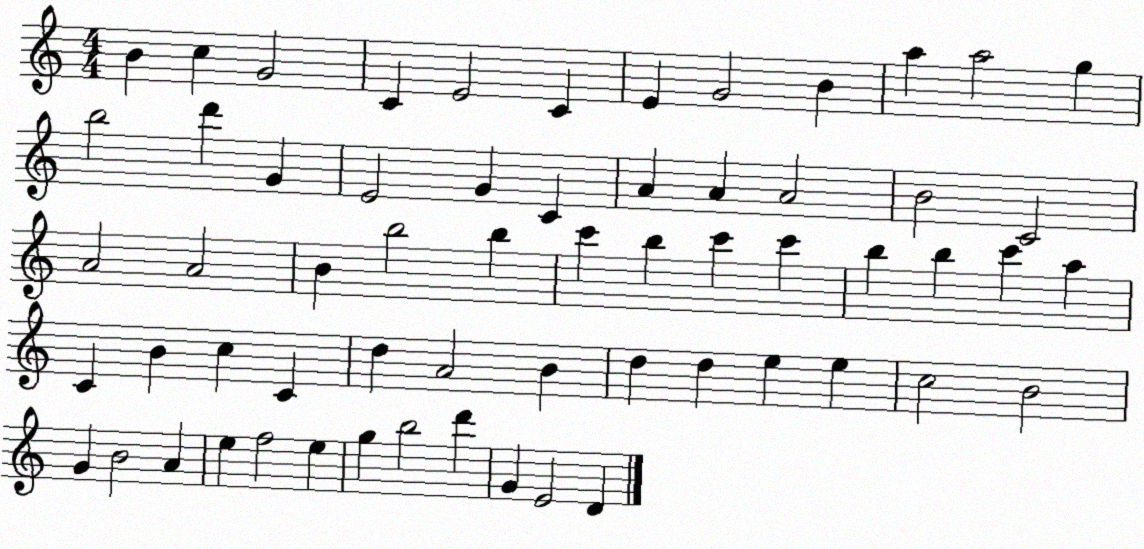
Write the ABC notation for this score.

X:1
T:
M:4/4
L:1/8
K:C
B2 c2 G4 | C2 E4 C2 | E2 G4 B2 | a2 a4 g2 |
b4 d'2 G2 | E4 G2 C2 | A2 A2 A4 | B4 C4 |
A4 A4 | B2 b4 b2 | c'2 b2 c'2 c'2 | b2 b2 c'2 a2 |
C2 B2 c2 C2 | d2 A4 B2 | d2 d2 e2 e2 | c4 B4 |
G2 B4 A2 | e2 f4 e2 | g2 b4 d'2 | G2 E4 D2 |]